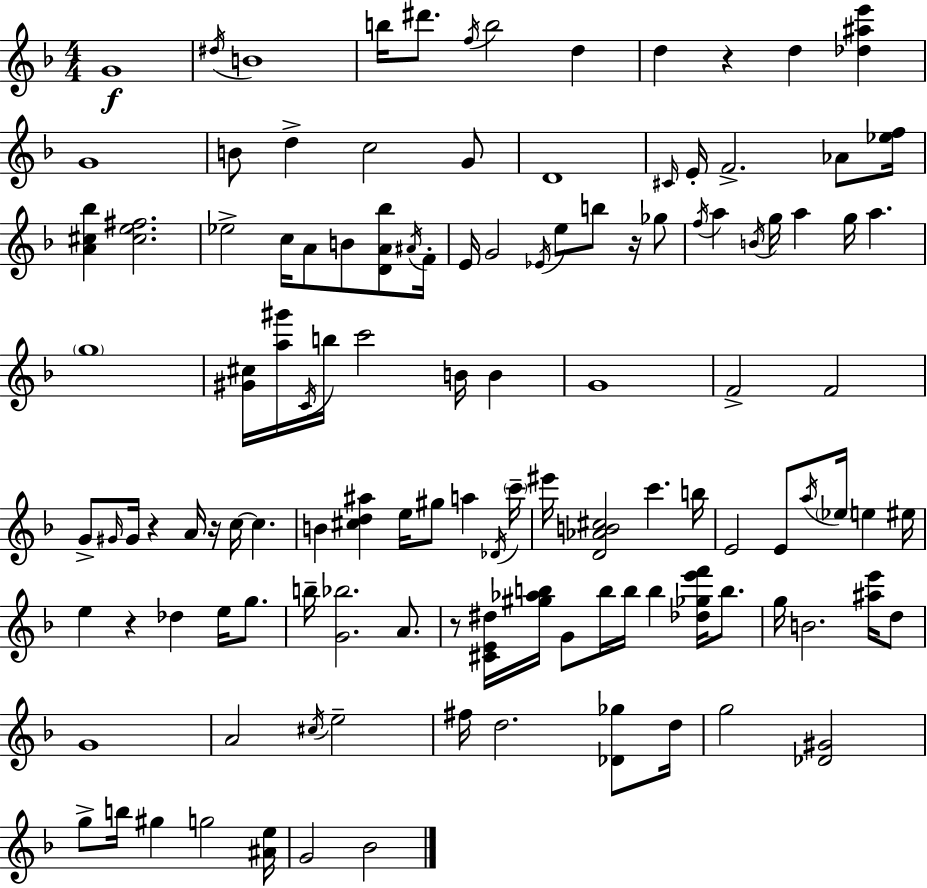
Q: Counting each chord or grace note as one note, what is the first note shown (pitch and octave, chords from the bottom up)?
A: G4